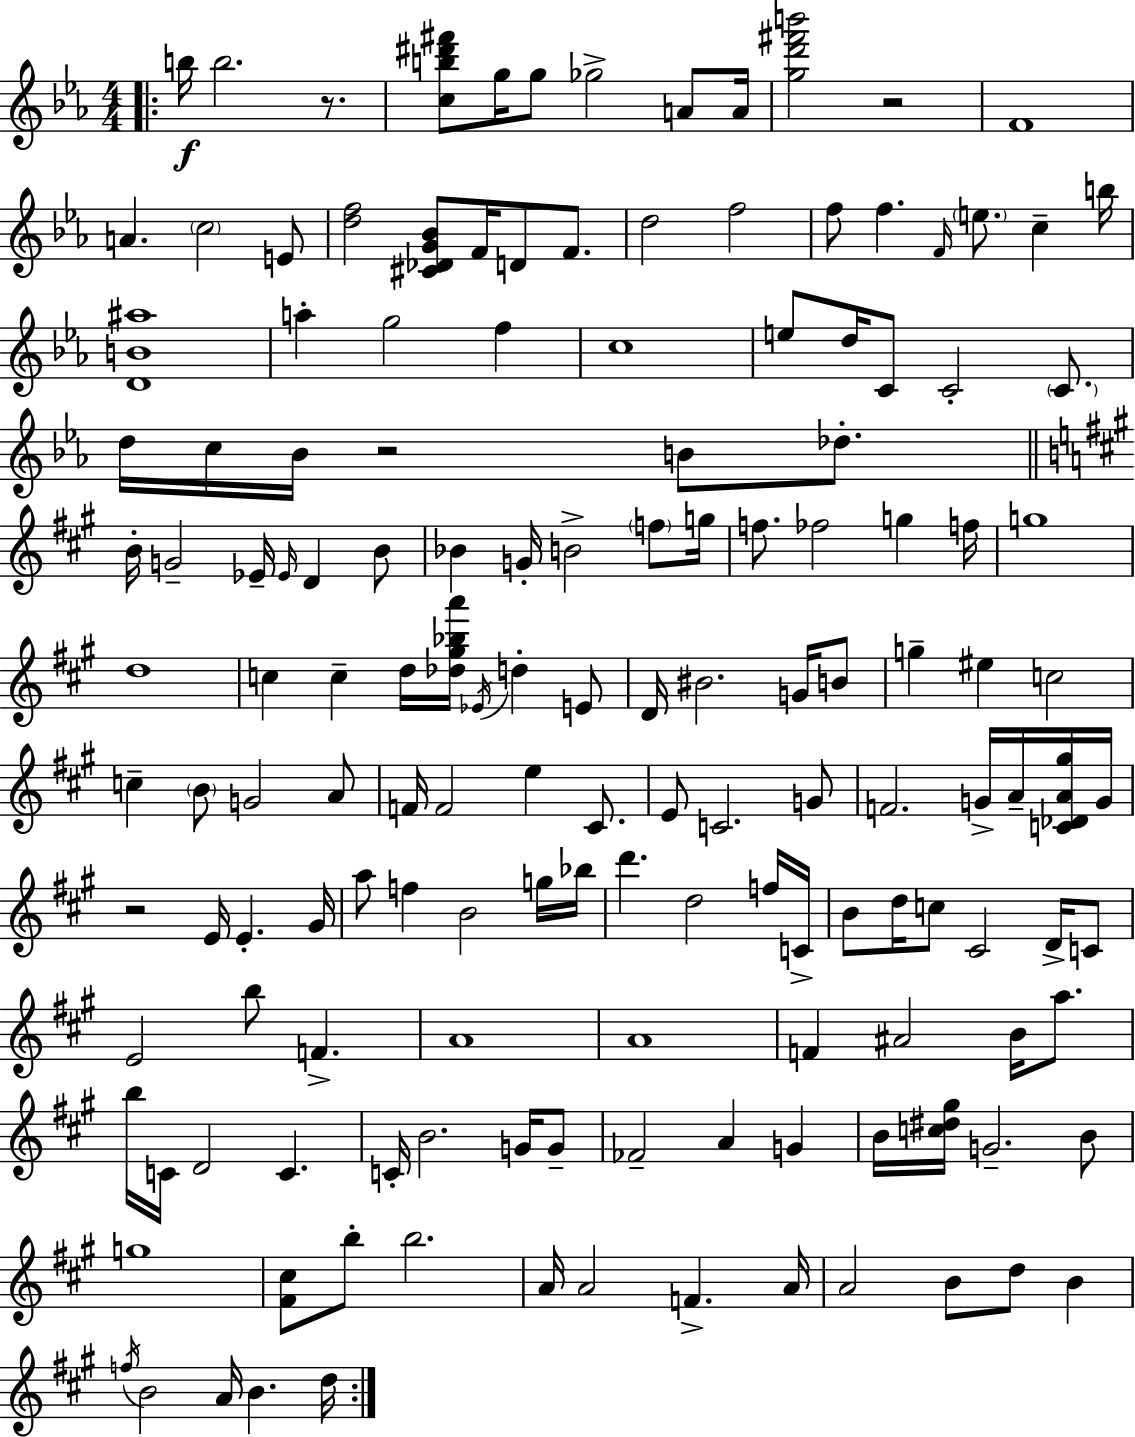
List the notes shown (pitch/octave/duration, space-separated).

B5/s B5/h. R/e. [C5,B5,D#6,F#6]/e G5/s G5/e Gb5/h A4/e A4/s [G5,D6,F#6,B6]/h R/h F4/w A4/q. C5/h E4/e [D5,F5]/h [C#4,Db4,G4,Bb4]/e F4/s D4/e F4/e. D5/h F5/h F5/e F5/q. {F4/s} E5/e. C5/q B5/s [D4,B4,A#5]/w A5/q G5/h F5/q C5/w E5/e D5/s C4/e C4/h C4/e. D5/s C5/s Bb4/s R/h B4/e Db5/e. B4/s G4/h Eb4/s {Eb4/s} D4/q B4/e Bb4/q G4/s B4/h F5/e G5/s F5/e. Fb5/h G5/q F5/s G5/w D5/w C5/q C5/q D5/s [Db5,G#5,Bb5,A6]/s {Eb4/s} D5/q E4/e D4/s B#4/h. G4/s B4/e G5/q E#5/q C5/h C5/q B4/e G4/h A4/e F4/s F4/h E5/q C#4/e. E4/e C4/h. G4/e F4/h. G4/s A4/s [C4,Db4,A4,G#5]/s G4/s R/h E4/s E4/q. G#4/s A5/e F5/q B4/h G5/s Bb5/s D6/q. D5/h F5/s C4/s B4/e D5/s C5/e C#4/h D4/s C4/e E4/h B5/e F4/q. A4/w A4/w F4/q A#4/h B4/s A5/e. B5/s C4/s D4/h C4/q. C4/s B4/h. G4/s G4/e Fb4/h A4/q G4/q B4/s [C5,D#5,G#5]/s G4/h. B4/e G5/w [F#4,C#5]/e B5/e B5/h. A4/s A4/h F4/q. A4/s A4/h B4/e D5/e B4/q {F5/s} B4/h A4/s B4/q. D5/s